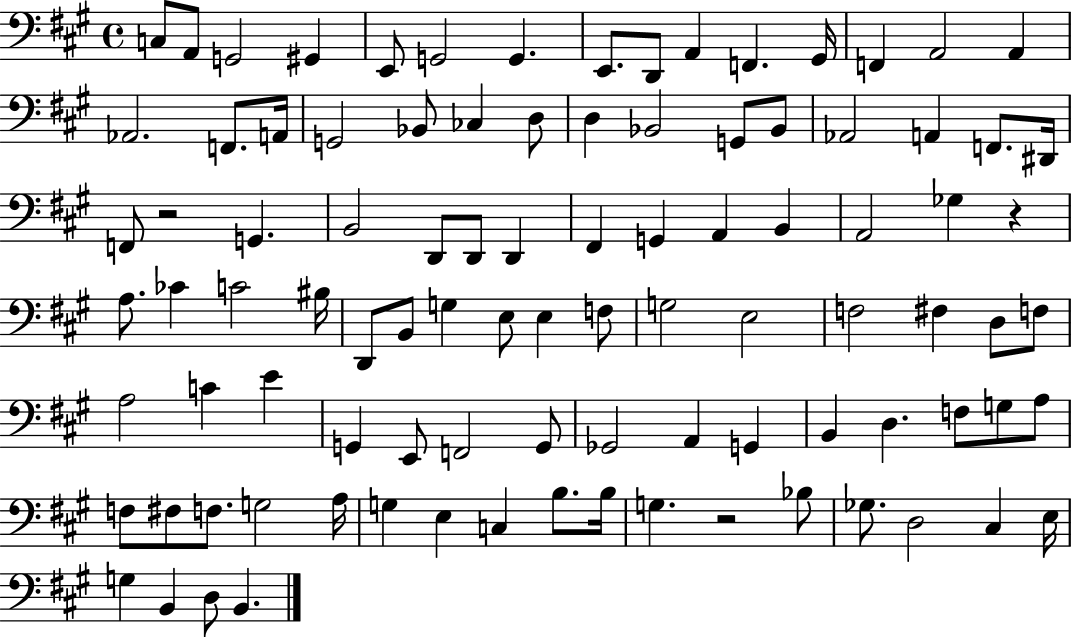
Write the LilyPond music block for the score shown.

{
  \clef bass
  \time 4/4
  \defaultTimeSignature
  \key a \major
  c8 a,8 g,2 gis,4 | e,8 g,2 g,4. | e,8. d,8 a,4 f,4. gis,16 | f,4 a,2 a,4 | \break aes,2. f,8. a,16 | g,2 bes,8 ces4 d8 | d4 bes,2 g,8 bes,8 | aes,2 a,4 f,8. dis,16 | \break f,8 r2 g,4. | b,2 d,8 d,8 d,4 | fis,4 g,4 a,4 b,4 | a,2 ges4 r4 | \break a8. ces'4 c'2 bis16 | d,8 b,8 g4 e8 e4 f8 | g2 e2 | f2 fis4 d8 f8 | \break a2 c'4 e'4 | g,4 e,8 f,2 g,8 | ges,2 a,4 g,4 | b,4 d4. f8 g8 a8 | \break f8 fis8 f8. g2 a16 | g4 e4 c4 b8. b16 | g4. r2 bes8 | ges8. d2 cis4 e16 | \break g4 b,4 d8 b,4. | \bar "|."
}